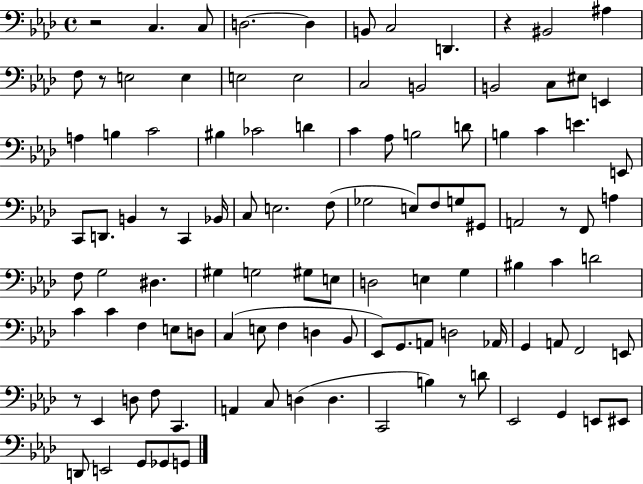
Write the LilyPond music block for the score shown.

{
  \clef bass
  \time 4/4
  \defaultTimeSignature
  \key aes \major
  r2 c4. c8 | d2.~ d4 | b,8 c2 d,4. | r4 bis,2 ais4 | \break f8 r8 e2 e4 | e2 e2 | c2 b,2 | b,2 c8 eis8 e,4 | \break a4 b4 c'2 | bis4 ces'2 d'4 | c'4 aes8 b2 d'8 | b4 c'4 e'4. e,8 | \break c,8 d,8. b,4 r8 c,4 bes,16 | c8 e2. f8( | ges2 e8) f8 g8 gis,8 | a,2 r8 f,8 a4 | \break f8 g2 dis4. | gis4 g2 gis8 e8 | d2 e4 g4 | bis4 c'4 d'2 | \break c'4 c'4 f4 e8 d8 | c4( e8 f4 d4 bes,8 | ees,8) g,8. a,8 d2 aes,16 | g,4 a,8 f,2 e,8 | \break r8 ees,4 d8 f8 c,4. | a,4 c8 d4( d4. | c,2 b4) r8 d'8 | ees,2 g,4 e,8 eis,8 | \break d,8 e,2 g,8 ges,8 g,8 | \bar "|."
}